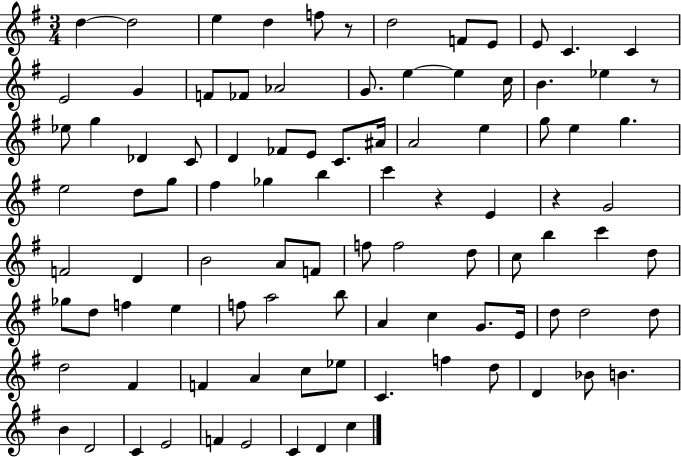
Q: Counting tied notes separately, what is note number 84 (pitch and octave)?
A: B4